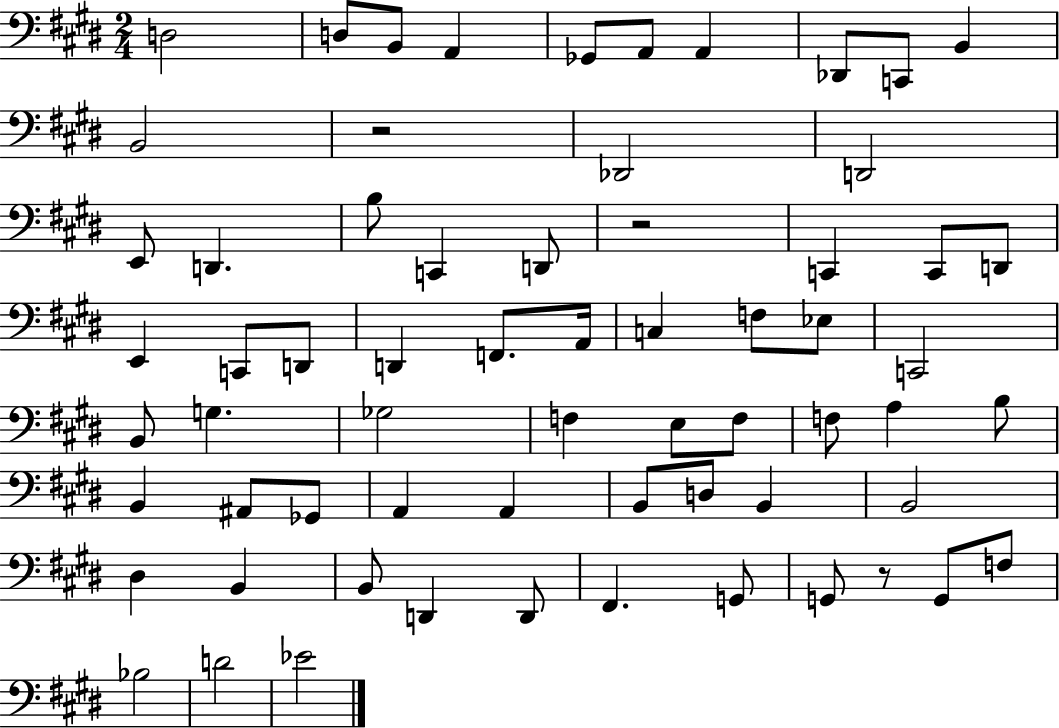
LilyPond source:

{
  \clef bass
  \numericTimeSignature
  \time 2/4
  \key e \major
  d2 | d8 b,8 a,4 | ges,8 a,8 a,4 | des,8 c,8 b,4 | \break b,2 | r2 | des,2 | d,2 | \break e,8 d,4. | b8 c,4 d,8 | r2 | c,4 c,8 d,8 | \break e,4 c,8 d,8 | d,4 f,8. a,16 | c4 f8 ees8 | c,2 | \break b,8 g4. | ges2 | f4 e8 f8 | f8 a4 b8 | \break b,4 ais,8 ges,8 | a,4 a,4 | b,8 d8 b,4 | b,2 | \break dis4 b,4 | b,8 d,4 d,8 | fis,4. g,8 | g,8 r8 g,8 f8 | \break bes2 | d'2 | ees'2 | \bar "|."
}